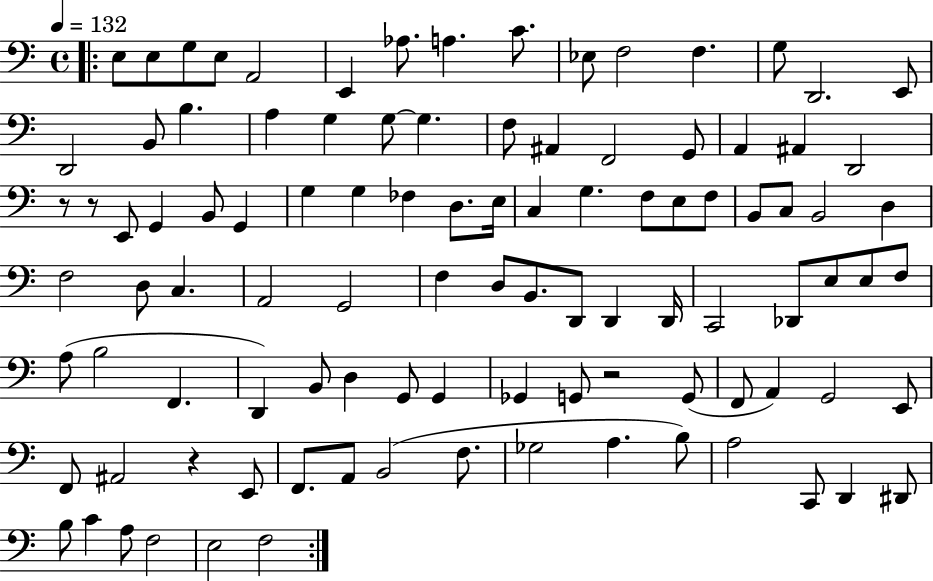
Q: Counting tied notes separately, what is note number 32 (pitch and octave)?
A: B2